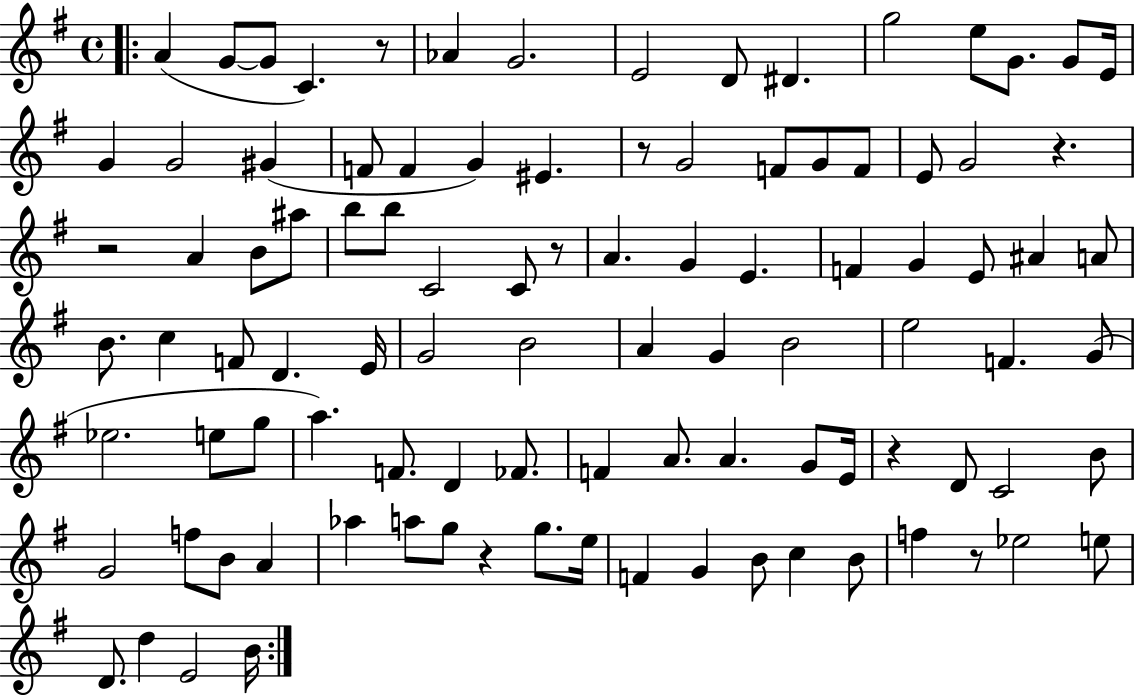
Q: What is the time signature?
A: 4/4